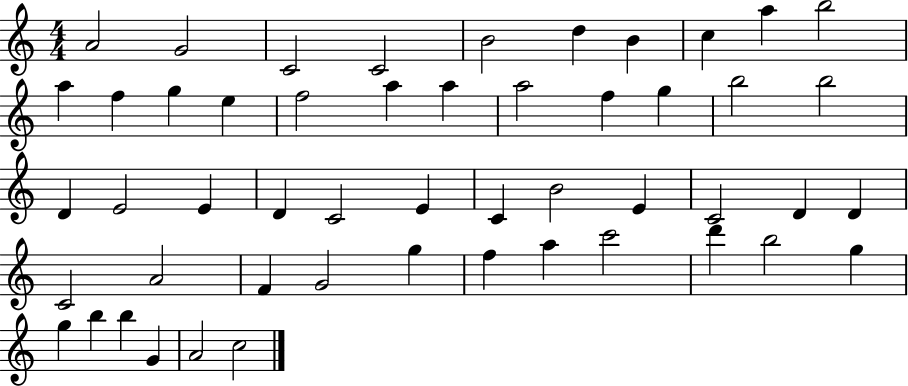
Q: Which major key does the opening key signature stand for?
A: C major